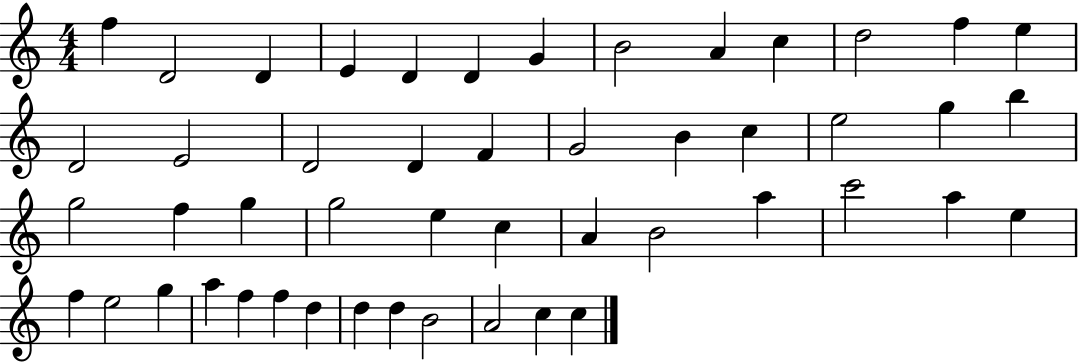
F5/q D4/h D4/q E4/q D4/q D4/q G4/q B4/h A4/q C5/q D5/h F5/q E5/q D4/h E4/h D4/h D4/q F4/q G4/h B4/q C5/q E5/h G5/q B5/q G5/h F5/q G5/q G5/h E5/q C5/q A4/q B4/h A5/q C6/h A5/q E5/q F5/q E5/h G5/q A5/q F5/q F5/q D5/q D5/q D5/q B4/h A4/h C5/q C5/q